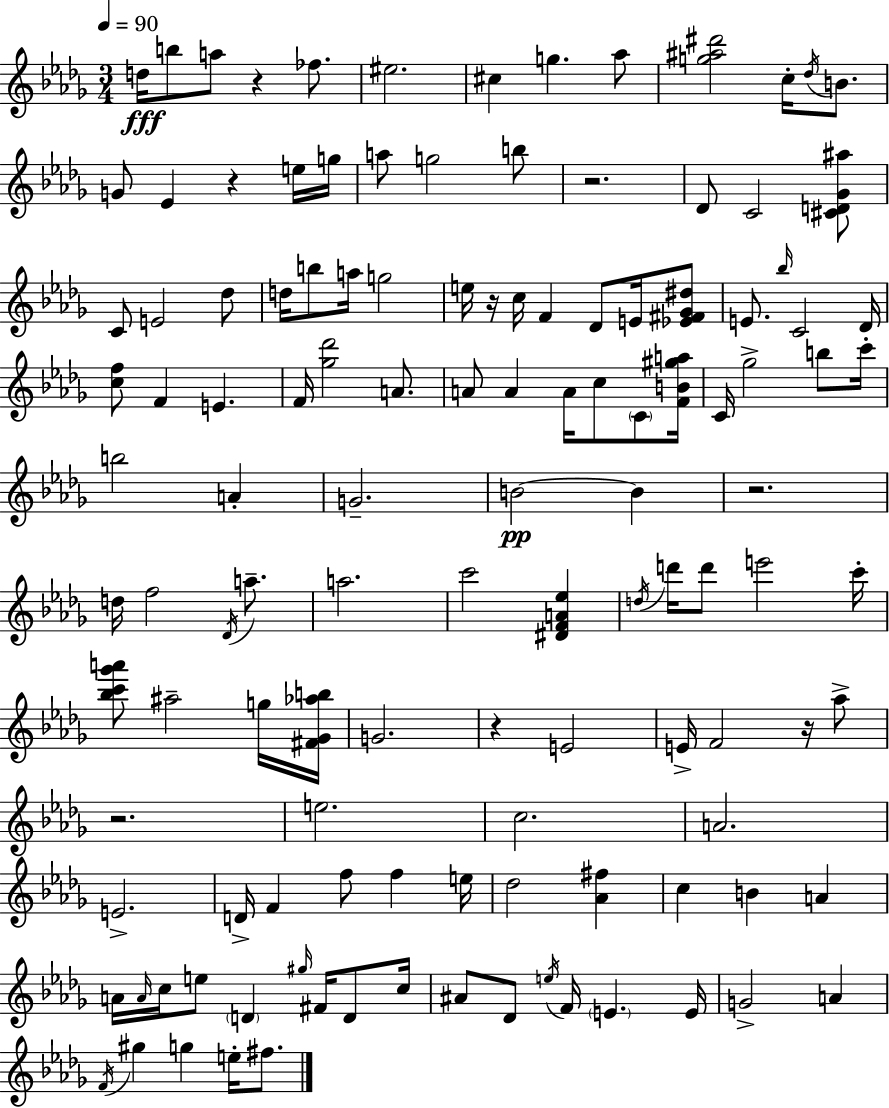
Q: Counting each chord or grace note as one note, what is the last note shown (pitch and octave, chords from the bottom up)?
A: F#5